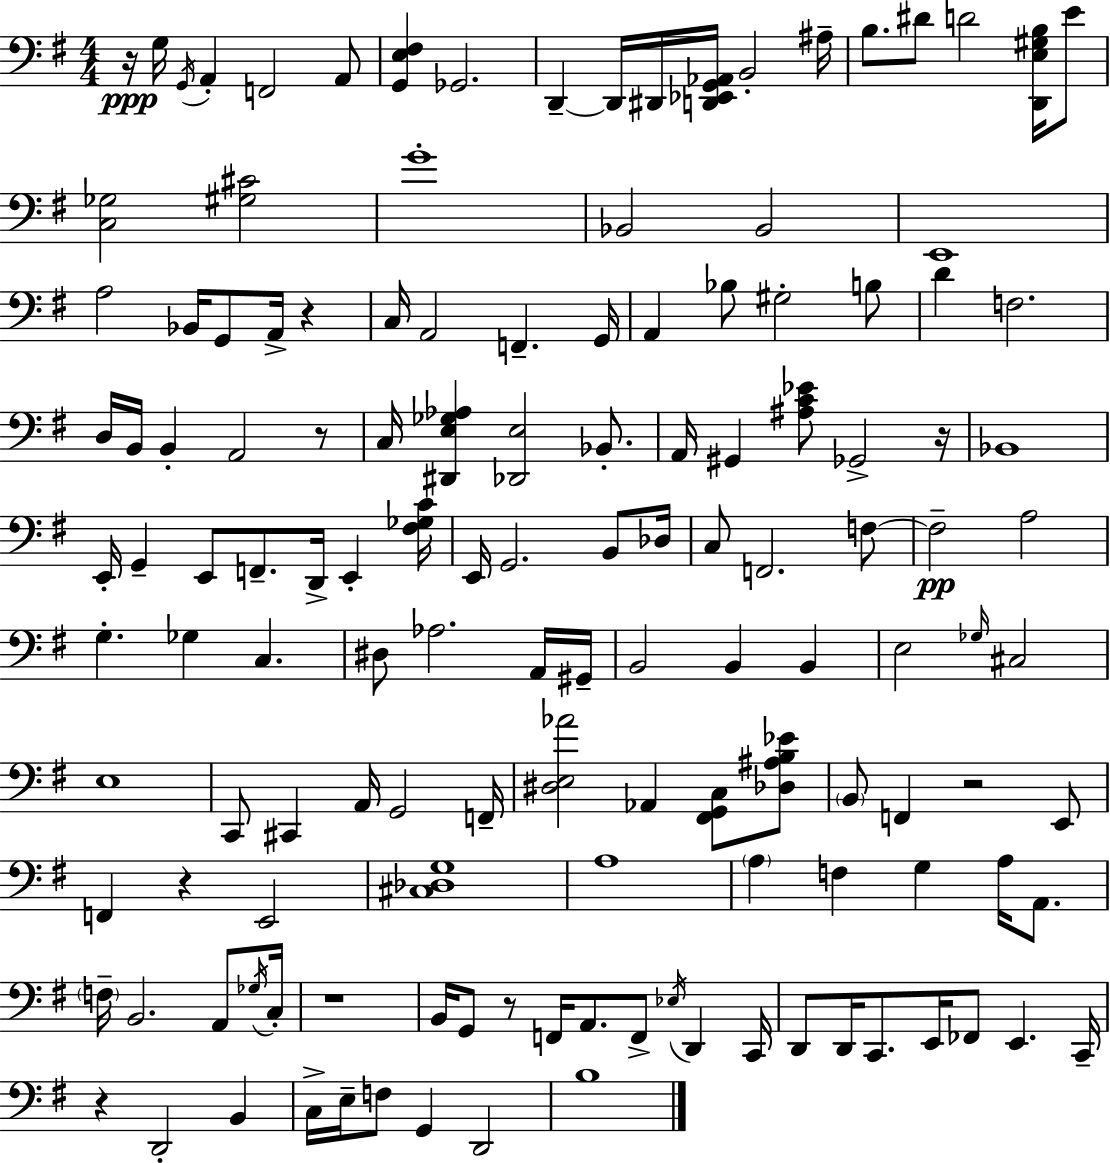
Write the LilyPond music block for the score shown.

{
  \clef bass
  \numericTimeSignature
  \time 4/4
  \key e \minor
  r16\ppp g16 \acciaccatura { g,16 } a,4-. f,2 a,8 | <g, e fis>4 ges,2. | d,4--~ d,16 dis,16 <d, ees, g, aes,>16 b,2-. ais16-- | b8. dis'8 d'2 <d, e gis b>16 e'8 | \break <c ges>2 <gis cis'>2 | g'1-. | bes,2 bes,2 | e,1 | \break a2 bes,16 g,8 a,16-> r4 | c16 a,2 f,4.-- g,16 | a,4 bes8 gis2-. b8 | d'4 f2. | \break d16 b,16 b,4-. a,2 r8 | c16 <dis, e ges aes>4 <des, e>2 bes,8.-. | a,16 gis,4 <ais c' ees'>8 ges,2-> r16 | bes,1 | \break e,16-. g,4-- e,8 f,8.-- d,16-> e,4-. <fis ges c'>16 | e,16 g,2. b,8 des16 | c8 f,2. f8~ | f2--\pp a2 | \break g4.-. ges4 c4. | dis8 aes2. a,16 gis,16-- | b,2 b,4 b,4 | e2 \grace { ges16 } cis2 | \break e1 | c,8 cis,4 a,16 g,2 f,16-- | <dis e aes'>2 aes,4 <fis, g, c>8 <des ais b ees'>8 | \parenthesize b,8 f,4 r2 e,8 | \break f,4 r4 e,2 | <cis des g>1 | a1 | \parenthesize a4 f4 g4 a16 a,8. | \break \parenthesize f16-- b,2. a,8 \acciaccatura { ges16 } c16-. | r1 | b,16 g,8 r8 f,16 a,8. f,8-> \acciaccatura { ees16 } d,4 c,16 | d,8 d,16 c,8. e,16 fes,8 e,4. c,16-- | \break r4 d,2-. b,4 | c16-> e16-- f8 g,4 d,2 | b1 | \bar "|."
}